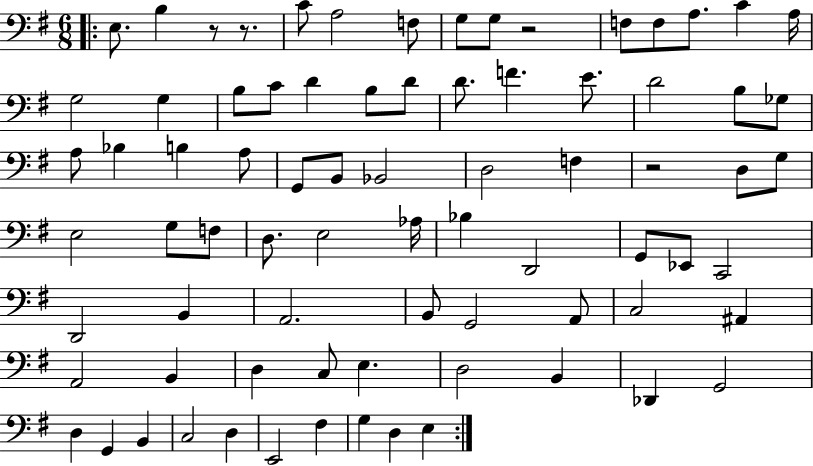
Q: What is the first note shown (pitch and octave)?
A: E3